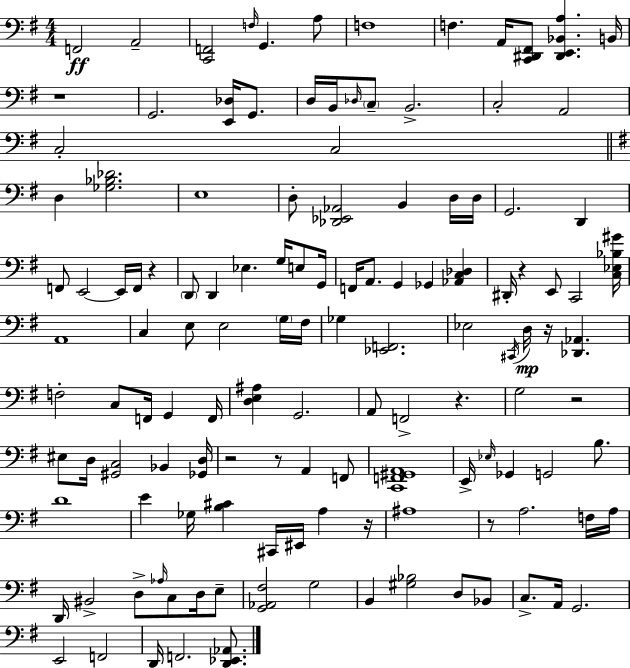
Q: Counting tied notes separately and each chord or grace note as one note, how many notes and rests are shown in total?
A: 130